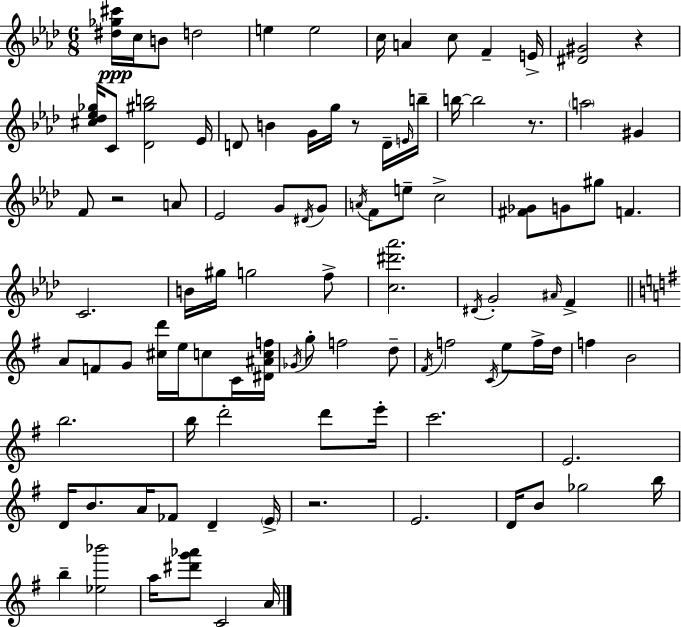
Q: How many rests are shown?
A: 5